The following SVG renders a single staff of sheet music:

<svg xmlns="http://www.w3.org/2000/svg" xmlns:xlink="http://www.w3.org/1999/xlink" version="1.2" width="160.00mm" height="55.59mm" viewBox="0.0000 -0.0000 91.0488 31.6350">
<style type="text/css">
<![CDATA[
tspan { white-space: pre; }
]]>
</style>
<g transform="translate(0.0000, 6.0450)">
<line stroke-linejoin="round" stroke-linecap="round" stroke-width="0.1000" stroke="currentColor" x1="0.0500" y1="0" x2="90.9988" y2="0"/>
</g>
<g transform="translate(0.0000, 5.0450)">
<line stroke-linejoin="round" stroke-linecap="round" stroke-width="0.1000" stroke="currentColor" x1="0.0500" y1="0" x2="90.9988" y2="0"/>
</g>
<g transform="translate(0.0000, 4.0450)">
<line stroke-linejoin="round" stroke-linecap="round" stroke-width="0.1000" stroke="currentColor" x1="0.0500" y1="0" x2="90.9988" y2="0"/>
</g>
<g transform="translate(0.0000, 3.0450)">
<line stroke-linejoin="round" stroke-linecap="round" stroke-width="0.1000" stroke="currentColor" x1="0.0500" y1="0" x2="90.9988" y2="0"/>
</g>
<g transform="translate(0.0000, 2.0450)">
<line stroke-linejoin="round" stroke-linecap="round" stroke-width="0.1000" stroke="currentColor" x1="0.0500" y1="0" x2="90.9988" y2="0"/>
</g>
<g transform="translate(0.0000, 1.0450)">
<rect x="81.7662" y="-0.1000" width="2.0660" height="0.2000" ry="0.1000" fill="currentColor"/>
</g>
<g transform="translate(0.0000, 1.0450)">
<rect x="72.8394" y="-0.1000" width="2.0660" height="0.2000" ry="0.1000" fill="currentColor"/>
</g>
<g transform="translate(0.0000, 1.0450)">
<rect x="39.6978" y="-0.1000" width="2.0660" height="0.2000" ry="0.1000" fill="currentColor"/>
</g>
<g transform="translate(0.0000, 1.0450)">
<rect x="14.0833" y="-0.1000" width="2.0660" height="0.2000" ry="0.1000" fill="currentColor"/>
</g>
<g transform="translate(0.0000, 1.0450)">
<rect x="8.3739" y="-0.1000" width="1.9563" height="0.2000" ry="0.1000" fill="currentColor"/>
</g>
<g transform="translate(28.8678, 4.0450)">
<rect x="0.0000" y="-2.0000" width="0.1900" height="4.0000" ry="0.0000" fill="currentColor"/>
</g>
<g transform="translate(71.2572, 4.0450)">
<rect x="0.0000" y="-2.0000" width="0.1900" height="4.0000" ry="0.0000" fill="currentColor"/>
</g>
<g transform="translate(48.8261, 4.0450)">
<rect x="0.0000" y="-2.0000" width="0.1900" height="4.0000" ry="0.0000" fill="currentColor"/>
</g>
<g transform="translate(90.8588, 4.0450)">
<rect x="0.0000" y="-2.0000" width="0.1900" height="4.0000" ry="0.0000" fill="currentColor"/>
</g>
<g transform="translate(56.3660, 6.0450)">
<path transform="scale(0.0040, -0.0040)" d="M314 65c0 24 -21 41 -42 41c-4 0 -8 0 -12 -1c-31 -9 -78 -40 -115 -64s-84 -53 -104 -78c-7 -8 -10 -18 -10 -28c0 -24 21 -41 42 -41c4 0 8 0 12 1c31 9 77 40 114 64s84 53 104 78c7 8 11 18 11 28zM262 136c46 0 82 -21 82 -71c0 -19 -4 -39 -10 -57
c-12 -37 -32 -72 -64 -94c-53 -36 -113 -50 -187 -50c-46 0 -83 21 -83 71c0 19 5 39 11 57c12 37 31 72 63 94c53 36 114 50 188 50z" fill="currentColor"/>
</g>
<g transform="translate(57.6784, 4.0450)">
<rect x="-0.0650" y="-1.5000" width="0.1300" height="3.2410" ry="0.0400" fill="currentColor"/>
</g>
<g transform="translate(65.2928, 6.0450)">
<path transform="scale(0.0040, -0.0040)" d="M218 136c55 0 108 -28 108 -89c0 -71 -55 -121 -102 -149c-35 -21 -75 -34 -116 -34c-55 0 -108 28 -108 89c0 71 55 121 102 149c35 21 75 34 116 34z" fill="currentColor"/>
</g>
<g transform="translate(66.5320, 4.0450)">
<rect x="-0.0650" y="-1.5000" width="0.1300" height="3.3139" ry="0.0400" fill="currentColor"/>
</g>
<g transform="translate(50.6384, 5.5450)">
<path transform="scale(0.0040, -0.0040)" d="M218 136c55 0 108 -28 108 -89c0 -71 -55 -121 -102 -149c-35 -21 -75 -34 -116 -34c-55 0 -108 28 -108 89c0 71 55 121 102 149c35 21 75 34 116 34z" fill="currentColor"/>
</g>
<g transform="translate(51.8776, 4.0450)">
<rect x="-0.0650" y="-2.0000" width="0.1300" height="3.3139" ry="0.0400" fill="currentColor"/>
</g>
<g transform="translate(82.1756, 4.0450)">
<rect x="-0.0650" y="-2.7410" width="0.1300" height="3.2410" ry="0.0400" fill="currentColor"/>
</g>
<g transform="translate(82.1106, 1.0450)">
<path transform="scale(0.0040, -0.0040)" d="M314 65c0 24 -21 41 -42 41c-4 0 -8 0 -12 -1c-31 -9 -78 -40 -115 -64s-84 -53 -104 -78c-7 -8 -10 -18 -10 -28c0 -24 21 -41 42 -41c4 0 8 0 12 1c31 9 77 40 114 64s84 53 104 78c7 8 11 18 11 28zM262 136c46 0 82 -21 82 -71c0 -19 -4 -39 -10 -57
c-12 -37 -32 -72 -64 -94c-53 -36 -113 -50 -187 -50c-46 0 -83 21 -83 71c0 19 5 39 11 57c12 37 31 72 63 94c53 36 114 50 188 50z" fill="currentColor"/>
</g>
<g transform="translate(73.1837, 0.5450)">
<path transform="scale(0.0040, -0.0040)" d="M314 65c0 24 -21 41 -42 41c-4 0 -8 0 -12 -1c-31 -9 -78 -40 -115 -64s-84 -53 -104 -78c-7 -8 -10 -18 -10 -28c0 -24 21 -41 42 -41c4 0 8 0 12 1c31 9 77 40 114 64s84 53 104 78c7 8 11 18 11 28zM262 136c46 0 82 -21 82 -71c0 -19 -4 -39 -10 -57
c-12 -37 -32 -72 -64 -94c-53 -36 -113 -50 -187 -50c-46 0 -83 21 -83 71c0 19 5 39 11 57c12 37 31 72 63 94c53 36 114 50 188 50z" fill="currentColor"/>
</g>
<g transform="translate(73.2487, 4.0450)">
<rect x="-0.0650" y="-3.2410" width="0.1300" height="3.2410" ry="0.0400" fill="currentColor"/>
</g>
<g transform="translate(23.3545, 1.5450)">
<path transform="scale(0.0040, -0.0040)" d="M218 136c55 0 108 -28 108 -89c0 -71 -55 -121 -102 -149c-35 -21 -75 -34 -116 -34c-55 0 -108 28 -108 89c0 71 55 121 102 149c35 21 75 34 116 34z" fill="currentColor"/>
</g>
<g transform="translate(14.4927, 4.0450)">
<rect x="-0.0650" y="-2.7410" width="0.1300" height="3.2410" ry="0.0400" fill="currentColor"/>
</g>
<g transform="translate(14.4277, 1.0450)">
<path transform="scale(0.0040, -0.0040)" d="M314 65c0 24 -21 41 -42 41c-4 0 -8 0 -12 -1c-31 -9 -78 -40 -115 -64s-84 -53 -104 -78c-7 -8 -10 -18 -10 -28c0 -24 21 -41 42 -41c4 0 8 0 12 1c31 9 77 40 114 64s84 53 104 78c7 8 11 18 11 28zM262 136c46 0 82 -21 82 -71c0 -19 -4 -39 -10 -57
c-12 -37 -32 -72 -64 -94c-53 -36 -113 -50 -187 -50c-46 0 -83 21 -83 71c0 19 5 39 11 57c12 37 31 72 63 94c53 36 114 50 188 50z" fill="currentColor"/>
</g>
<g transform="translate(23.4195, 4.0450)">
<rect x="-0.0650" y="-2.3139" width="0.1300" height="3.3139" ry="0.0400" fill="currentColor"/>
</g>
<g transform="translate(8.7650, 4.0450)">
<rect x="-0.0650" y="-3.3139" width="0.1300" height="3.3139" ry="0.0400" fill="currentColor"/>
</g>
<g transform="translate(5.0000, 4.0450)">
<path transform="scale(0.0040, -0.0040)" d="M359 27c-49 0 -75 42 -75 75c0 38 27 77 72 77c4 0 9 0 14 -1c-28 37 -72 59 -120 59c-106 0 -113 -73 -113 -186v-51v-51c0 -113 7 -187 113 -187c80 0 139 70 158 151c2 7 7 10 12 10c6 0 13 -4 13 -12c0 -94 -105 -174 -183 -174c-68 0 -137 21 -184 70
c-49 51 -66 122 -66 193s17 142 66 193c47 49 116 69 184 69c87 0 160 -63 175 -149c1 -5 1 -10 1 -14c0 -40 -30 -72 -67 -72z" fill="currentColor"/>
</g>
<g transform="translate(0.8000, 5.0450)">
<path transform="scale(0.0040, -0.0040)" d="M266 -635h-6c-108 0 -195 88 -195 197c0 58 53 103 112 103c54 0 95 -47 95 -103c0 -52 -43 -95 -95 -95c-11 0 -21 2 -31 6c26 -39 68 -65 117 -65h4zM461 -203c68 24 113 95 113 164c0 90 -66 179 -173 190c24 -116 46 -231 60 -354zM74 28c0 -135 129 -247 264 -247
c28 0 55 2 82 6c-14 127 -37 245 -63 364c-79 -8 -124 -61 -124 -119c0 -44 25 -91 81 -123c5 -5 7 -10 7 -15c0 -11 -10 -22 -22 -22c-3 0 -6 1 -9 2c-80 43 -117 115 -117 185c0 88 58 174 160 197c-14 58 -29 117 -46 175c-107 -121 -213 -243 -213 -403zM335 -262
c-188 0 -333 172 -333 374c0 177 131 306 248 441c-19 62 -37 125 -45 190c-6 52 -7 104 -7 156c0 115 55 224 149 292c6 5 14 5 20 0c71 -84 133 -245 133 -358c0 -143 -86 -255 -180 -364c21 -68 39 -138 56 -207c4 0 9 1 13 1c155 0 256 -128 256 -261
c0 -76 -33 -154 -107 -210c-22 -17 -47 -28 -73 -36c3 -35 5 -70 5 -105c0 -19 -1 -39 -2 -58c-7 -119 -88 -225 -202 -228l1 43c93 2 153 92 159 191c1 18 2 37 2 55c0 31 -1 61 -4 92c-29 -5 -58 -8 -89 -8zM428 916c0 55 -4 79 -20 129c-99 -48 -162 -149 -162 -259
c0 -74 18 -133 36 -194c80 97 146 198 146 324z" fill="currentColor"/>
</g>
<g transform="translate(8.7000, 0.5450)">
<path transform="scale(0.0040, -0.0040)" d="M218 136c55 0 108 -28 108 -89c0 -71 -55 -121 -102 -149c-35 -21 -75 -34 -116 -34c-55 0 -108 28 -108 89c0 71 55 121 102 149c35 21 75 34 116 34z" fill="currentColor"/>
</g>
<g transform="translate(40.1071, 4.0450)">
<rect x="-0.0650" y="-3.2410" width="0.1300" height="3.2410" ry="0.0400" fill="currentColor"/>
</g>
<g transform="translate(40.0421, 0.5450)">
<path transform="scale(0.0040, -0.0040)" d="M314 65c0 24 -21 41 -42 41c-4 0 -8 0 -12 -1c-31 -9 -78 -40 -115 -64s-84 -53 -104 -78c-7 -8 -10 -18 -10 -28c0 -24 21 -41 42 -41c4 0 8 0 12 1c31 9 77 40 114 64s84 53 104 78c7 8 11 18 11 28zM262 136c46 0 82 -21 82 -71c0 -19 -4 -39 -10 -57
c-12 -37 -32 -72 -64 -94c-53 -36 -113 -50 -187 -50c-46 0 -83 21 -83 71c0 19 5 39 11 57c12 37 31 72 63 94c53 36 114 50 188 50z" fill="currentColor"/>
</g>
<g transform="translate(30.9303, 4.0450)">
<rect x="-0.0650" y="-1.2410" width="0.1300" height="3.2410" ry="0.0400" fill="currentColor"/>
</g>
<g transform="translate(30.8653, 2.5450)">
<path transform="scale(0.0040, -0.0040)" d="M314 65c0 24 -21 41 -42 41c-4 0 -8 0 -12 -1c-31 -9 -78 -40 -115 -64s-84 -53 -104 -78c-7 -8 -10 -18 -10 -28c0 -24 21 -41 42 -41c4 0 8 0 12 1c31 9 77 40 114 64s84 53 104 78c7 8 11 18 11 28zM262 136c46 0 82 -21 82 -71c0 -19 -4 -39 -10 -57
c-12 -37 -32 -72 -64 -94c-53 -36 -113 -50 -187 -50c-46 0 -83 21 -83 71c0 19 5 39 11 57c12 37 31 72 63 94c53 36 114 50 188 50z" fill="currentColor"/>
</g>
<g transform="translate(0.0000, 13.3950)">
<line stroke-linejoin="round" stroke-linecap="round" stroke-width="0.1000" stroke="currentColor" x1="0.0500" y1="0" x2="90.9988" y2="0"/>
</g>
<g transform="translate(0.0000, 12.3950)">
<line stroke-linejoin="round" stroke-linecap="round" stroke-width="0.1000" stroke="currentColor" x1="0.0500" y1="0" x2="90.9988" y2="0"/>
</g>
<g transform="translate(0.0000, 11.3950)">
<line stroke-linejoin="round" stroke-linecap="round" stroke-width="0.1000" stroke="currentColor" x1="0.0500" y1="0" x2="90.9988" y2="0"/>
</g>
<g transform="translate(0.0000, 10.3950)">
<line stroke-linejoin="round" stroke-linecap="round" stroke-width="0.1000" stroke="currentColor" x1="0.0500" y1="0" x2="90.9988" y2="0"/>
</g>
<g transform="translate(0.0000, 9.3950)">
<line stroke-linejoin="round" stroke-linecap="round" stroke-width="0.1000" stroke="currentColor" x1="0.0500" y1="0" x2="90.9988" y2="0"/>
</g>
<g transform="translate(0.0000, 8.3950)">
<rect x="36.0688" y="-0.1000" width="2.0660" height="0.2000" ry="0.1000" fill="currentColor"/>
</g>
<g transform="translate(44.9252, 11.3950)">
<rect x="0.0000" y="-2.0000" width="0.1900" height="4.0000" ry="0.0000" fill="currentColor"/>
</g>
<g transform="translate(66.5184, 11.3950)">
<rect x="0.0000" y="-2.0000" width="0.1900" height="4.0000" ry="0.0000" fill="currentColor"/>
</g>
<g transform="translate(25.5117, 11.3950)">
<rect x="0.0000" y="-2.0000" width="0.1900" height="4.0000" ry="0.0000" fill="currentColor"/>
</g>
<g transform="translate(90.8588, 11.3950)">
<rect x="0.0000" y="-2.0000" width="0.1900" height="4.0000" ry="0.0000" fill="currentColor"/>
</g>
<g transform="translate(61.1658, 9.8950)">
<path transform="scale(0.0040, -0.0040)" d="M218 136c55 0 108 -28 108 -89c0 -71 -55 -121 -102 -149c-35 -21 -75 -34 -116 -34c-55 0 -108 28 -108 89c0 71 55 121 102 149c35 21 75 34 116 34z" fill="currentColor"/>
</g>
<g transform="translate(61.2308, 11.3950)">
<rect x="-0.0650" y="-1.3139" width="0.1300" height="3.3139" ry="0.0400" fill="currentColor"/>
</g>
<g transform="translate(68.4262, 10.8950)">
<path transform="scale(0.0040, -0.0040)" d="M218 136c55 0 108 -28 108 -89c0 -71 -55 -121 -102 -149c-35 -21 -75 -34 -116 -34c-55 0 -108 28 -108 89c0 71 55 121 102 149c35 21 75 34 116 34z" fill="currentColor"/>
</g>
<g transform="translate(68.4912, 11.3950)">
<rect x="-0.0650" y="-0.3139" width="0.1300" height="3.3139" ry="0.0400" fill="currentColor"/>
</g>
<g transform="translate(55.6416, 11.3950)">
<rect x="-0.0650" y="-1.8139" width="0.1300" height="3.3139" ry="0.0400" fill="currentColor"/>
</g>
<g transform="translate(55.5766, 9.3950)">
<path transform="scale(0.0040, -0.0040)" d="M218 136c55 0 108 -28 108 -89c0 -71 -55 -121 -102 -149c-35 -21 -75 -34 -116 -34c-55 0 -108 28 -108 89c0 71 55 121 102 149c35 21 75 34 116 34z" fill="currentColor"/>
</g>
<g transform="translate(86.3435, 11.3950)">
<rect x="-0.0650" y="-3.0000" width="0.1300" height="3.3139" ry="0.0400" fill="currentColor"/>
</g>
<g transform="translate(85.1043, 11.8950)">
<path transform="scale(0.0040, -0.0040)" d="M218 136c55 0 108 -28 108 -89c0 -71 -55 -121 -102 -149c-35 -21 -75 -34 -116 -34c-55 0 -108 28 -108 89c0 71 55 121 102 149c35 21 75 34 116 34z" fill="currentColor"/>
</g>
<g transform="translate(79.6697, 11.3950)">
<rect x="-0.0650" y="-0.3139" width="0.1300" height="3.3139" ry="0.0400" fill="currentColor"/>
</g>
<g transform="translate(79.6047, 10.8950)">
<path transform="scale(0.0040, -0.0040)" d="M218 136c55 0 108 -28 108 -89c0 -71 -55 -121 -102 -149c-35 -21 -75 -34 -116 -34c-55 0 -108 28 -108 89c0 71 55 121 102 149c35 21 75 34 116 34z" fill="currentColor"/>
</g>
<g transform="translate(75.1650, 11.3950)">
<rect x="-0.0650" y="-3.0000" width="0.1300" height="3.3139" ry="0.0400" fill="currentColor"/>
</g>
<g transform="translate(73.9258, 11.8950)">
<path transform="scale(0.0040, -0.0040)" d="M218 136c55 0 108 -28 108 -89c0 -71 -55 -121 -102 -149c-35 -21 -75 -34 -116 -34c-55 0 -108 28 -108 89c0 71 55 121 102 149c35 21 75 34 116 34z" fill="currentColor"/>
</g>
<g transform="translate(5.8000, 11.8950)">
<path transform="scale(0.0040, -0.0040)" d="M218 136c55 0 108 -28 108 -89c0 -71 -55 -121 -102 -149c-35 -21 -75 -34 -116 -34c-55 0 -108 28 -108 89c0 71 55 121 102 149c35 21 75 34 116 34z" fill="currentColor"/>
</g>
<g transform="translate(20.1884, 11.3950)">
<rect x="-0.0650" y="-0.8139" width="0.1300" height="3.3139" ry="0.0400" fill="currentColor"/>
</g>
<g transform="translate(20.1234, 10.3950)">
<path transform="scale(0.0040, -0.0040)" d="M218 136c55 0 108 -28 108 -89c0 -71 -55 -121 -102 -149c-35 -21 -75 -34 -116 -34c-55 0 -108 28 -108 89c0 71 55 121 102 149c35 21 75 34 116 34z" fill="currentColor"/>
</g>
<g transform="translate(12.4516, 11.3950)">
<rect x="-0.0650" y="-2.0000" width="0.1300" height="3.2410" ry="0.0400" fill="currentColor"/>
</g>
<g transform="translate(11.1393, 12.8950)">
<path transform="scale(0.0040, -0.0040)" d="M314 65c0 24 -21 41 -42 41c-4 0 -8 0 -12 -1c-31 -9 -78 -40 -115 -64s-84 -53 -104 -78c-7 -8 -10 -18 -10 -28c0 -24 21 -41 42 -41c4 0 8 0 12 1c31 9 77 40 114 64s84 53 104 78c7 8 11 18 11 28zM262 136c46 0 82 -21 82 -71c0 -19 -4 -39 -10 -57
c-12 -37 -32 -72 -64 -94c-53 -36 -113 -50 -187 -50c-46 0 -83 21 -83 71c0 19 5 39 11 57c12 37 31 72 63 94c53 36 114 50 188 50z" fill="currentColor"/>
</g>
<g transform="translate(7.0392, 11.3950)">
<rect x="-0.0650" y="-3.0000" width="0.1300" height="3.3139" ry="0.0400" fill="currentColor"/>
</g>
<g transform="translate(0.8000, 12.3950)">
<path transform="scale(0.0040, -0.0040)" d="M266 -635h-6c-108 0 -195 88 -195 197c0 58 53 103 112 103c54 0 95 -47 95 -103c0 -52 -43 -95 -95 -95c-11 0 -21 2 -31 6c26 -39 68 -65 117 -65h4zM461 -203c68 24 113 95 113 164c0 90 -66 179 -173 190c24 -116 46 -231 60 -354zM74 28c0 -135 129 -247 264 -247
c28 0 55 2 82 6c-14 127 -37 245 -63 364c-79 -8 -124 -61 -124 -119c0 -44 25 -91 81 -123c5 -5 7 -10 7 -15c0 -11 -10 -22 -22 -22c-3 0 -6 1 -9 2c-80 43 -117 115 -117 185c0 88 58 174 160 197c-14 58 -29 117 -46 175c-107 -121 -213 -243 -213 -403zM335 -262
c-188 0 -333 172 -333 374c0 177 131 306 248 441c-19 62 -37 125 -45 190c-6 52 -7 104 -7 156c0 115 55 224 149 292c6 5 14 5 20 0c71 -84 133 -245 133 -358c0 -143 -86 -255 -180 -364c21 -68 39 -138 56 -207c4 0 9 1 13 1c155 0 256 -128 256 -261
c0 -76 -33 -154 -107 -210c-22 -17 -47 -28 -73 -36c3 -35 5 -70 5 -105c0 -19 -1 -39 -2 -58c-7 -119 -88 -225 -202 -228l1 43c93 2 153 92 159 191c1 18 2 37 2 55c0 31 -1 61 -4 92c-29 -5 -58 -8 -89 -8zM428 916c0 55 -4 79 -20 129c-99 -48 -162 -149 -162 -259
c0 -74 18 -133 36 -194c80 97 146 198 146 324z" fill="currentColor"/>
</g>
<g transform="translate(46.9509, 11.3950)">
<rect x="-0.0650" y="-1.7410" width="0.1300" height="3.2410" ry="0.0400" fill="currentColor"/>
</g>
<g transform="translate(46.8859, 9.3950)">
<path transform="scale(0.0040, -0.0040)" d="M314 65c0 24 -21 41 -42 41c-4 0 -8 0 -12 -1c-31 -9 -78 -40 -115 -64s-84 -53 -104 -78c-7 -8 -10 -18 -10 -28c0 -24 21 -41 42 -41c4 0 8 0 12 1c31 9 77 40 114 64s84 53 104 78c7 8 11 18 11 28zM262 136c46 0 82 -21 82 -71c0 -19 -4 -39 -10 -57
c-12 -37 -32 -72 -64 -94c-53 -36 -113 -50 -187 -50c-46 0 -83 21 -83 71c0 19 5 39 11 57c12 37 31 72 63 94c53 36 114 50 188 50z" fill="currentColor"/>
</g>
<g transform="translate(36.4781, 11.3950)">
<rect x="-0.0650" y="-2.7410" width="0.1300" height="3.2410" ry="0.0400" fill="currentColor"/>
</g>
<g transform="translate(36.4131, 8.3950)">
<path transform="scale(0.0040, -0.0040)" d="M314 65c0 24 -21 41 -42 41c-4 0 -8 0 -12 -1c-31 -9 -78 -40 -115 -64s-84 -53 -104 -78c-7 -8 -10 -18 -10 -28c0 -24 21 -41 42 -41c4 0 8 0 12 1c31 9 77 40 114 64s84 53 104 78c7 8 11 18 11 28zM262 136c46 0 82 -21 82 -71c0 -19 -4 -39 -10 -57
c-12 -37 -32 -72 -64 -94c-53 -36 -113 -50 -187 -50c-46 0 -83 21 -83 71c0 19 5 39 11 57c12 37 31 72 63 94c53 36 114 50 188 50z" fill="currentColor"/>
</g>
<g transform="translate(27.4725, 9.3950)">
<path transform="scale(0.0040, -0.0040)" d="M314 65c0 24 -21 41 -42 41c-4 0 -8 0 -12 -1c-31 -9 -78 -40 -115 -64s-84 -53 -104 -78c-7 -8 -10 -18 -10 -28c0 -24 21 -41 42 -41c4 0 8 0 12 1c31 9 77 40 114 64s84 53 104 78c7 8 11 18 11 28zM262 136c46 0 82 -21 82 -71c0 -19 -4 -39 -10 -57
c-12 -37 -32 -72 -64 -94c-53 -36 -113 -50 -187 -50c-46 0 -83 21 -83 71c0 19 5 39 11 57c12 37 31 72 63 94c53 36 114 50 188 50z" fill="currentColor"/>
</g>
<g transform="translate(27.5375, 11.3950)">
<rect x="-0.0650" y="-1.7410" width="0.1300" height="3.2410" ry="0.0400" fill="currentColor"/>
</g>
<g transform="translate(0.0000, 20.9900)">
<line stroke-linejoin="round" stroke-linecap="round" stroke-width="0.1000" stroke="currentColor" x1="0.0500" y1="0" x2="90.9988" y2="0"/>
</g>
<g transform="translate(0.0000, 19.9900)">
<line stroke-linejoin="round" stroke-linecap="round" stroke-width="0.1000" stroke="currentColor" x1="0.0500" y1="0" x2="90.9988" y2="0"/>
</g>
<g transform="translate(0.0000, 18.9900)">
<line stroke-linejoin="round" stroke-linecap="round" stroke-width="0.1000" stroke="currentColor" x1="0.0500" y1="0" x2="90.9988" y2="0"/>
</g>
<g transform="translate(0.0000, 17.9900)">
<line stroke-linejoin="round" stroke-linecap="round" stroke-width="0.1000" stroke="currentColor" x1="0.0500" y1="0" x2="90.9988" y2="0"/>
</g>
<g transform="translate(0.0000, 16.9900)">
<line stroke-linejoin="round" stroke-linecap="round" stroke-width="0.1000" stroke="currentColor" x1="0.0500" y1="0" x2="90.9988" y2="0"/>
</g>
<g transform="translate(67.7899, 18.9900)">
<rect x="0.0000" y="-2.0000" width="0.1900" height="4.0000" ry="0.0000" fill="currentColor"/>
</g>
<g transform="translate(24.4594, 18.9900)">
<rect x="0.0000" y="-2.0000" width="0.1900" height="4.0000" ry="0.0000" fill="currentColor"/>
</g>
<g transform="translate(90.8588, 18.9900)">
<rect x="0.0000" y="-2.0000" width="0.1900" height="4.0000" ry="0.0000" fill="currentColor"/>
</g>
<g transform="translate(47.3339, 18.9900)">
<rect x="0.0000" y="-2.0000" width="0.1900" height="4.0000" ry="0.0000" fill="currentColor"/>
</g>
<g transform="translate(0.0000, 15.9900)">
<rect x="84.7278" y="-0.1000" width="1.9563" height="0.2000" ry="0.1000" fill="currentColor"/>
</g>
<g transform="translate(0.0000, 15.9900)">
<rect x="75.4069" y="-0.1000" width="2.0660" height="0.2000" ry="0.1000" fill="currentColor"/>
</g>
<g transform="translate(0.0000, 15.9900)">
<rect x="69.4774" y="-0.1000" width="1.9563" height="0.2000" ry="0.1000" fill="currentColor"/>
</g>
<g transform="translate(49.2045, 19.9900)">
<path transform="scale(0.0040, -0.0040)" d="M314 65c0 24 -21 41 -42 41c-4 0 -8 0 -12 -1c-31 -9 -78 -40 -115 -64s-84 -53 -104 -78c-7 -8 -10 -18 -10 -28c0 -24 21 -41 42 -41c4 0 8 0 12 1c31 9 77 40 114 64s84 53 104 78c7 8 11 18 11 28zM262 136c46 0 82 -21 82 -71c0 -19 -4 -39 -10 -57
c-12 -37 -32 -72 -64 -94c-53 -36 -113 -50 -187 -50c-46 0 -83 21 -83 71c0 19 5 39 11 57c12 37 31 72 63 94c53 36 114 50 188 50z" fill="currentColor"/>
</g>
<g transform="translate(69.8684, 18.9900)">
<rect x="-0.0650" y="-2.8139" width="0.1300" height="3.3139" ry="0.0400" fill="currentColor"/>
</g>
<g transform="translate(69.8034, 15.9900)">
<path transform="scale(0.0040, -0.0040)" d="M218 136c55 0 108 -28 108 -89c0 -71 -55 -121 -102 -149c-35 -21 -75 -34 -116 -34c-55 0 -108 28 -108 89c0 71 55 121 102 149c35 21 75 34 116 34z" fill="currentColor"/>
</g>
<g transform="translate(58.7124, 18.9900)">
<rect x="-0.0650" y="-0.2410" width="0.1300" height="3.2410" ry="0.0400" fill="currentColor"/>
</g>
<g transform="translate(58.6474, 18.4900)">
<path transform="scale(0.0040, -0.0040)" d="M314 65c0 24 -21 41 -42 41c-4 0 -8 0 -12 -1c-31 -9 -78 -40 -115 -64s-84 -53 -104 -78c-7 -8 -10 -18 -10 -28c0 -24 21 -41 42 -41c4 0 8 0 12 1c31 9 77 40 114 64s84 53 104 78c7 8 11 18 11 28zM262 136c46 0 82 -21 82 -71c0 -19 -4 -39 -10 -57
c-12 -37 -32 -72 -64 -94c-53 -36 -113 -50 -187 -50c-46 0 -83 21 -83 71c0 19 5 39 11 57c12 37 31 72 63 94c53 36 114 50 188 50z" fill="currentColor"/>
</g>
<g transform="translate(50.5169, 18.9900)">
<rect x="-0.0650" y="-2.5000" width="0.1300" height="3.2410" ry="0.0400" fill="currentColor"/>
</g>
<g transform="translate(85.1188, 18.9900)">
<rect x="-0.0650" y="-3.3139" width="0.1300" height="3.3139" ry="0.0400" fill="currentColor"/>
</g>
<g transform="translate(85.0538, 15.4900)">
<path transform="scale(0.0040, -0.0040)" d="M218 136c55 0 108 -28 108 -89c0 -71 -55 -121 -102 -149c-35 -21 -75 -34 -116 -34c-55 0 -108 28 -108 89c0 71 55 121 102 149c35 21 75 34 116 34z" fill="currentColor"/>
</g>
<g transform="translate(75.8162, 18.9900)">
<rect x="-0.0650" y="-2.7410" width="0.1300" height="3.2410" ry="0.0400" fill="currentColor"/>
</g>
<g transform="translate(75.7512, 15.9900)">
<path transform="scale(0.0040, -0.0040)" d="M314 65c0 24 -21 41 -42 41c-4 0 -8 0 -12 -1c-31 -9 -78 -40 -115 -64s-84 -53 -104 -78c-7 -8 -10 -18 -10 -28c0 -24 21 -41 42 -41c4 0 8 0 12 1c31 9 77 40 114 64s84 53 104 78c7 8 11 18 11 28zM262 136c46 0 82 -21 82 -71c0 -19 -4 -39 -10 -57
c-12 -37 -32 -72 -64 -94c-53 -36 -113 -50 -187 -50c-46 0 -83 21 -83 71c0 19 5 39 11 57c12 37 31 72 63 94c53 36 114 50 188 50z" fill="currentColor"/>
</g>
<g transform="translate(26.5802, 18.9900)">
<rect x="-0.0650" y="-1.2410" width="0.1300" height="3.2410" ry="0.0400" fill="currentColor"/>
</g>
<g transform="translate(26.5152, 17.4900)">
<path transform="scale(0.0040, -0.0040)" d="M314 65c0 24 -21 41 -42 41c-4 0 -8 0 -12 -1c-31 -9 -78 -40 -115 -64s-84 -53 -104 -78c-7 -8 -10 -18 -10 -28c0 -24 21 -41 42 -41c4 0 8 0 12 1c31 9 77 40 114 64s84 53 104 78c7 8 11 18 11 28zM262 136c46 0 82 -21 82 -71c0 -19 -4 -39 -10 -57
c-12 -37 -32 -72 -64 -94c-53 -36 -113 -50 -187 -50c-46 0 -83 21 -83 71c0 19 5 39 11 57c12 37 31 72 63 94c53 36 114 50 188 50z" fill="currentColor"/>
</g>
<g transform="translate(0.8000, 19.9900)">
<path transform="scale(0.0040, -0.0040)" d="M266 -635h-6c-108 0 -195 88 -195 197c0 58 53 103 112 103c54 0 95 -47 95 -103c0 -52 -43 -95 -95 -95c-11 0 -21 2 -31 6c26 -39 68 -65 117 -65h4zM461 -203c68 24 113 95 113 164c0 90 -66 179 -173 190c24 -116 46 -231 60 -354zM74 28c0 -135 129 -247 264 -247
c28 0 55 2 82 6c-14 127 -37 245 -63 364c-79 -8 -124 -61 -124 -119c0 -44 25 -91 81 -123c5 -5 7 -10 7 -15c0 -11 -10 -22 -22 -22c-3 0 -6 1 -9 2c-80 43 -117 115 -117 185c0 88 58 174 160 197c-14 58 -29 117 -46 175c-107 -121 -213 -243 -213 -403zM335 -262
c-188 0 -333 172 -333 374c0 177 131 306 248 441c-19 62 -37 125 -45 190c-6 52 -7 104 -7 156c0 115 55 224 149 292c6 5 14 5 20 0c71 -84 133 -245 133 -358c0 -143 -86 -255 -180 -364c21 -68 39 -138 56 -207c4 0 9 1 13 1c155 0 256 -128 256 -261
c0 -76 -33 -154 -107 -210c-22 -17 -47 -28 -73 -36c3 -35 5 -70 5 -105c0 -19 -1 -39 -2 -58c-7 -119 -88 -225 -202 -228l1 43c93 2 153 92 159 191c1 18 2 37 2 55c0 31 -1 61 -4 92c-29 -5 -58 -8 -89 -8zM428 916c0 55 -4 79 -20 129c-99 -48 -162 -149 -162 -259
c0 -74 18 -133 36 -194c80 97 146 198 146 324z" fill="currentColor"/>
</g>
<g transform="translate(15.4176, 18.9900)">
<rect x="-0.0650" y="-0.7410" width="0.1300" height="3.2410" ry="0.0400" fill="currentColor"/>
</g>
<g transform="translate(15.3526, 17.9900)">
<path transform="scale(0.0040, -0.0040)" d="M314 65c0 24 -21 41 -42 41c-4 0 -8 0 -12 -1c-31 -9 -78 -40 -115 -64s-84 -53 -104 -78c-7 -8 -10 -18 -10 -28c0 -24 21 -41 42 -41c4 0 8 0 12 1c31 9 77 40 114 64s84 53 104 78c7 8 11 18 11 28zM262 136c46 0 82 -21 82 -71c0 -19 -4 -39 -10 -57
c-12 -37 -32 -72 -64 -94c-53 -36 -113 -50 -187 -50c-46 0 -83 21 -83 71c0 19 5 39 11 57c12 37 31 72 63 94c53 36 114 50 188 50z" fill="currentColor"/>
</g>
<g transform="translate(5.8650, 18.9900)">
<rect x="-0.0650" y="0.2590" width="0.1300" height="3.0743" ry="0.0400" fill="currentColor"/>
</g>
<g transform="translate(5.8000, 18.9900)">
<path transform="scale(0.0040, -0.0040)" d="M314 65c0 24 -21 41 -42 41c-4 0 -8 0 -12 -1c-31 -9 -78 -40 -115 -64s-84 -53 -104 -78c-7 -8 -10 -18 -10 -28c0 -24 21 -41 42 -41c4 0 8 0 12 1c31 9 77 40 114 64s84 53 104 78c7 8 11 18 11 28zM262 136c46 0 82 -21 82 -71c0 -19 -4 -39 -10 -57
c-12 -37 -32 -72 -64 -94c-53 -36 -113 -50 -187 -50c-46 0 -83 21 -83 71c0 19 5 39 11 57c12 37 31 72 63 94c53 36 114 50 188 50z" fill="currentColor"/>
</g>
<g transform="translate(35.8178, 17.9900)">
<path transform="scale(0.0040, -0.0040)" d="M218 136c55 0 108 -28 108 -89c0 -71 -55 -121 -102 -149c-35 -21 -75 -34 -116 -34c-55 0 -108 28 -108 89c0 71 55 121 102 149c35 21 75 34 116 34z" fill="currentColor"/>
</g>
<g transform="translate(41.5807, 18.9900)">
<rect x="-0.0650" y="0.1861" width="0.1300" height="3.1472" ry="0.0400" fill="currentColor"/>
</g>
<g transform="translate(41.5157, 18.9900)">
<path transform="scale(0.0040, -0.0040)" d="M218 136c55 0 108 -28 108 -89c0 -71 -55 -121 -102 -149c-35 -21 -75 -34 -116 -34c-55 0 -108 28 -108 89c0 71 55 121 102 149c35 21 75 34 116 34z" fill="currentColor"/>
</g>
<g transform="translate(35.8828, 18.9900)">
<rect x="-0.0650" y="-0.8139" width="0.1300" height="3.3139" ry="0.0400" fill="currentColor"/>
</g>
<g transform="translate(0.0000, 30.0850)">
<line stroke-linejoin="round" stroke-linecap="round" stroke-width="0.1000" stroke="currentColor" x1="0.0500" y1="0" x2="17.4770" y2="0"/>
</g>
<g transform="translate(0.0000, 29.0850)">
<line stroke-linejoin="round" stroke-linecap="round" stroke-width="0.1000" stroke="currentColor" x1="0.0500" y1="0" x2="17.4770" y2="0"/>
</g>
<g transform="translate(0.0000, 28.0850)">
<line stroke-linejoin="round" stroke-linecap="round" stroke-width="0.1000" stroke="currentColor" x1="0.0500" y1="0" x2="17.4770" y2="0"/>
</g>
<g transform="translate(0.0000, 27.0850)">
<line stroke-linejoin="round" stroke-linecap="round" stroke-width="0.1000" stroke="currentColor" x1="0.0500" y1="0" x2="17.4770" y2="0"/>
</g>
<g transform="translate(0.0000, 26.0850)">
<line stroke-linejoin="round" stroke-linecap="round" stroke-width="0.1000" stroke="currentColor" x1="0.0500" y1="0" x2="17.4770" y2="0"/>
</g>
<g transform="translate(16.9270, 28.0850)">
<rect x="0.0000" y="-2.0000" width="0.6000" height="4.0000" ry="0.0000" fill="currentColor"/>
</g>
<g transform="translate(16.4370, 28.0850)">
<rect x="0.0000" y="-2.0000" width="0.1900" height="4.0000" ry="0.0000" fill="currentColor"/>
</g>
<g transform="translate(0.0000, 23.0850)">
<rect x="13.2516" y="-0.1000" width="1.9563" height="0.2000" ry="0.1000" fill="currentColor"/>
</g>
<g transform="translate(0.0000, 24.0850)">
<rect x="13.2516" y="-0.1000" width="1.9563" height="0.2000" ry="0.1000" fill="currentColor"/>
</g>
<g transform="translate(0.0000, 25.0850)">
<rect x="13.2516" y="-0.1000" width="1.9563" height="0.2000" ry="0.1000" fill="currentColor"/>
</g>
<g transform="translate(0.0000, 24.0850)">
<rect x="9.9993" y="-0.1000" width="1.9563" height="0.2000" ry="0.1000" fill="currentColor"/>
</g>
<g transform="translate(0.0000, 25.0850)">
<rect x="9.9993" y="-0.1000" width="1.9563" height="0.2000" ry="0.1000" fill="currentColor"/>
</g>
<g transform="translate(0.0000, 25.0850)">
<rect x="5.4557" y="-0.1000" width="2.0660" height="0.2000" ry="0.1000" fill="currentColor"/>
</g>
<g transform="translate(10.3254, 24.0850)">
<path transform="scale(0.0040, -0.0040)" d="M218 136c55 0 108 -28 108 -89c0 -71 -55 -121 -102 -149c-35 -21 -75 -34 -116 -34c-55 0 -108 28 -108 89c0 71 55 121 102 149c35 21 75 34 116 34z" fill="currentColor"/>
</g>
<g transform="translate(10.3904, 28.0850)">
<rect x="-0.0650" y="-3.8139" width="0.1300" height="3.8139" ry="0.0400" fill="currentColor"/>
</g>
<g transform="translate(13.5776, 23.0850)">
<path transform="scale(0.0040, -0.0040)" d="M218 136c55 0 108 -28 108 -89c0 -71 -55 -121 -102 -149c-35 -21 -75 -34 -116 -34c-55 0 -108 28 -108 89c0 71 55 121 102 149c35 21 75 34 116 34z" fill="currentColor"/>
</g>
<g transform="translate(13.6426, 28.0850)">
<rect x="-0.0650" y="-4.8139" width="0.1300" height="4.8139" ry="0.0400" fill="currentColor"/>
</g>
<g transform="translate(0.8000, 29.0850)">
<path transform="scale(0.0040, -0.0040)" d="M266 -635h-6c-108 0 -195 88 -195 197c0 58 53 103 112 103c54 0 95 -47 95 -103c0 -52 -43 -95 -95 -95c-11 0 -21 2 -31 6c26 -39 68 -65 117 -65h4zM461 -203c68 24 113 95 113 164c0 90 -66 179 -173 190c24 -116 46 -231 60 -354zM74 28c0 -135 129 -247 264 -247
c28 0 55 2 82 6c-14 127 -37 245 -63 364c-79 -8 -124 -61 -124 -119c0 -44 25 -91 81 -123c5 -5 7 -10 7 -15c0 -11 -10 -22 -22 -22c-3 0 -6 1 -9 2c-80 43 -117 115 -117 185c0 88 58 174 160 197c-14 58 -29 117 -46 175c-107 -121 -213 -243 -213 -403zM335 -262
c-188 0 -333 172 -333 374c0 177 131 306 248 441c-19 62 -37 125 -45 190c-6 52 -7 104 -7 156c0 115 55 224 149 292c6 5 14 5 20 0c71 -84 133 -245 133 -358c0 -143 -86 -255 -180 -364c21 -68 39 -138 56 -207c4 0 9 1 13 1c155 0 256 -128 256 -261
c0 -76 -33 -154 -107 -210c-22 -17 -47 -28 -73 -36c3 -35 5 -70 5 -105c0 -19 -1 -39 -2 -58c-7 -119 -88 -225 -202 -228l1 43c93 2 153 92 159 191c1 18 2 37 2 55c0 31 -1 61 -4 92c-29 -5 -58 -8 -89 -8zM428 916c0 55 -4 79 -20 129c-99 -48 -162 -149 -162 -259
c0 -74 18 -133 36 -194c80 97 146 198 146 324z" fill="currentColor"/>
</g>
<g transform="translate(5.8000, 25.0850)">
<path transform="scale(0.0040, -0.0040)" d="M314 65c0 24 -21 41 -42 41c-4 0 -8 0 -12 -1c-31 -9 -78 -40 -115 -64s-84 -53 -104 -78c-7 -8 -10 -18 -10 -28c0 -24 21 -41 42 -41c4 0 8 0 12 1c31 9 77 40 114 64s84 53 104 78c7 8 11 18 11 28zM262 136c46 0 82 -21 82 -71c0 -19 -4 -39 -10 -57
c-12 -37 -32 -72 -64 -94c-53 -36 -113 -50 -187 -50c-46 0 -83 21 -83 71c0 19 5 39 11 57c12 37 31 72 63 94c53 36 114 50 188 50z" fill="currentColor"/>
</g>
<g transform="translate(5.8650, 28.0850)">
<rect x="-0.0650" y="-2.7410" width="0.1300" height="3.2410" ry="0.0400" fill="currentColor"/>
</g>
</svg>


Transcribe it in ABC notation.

X:1
T:
M:C
L:1/8
K:C
b2 a4 g2 | e4 b4 | F2 E4 E2 | b4 a4 |
A2 F4 d2 | f4 a4 | f4 f2 e2 | c2 A2 c2 A2 |
B4 d4 | e4 d2 B2 | G4 c4 | a2 a4 b2 |
a4 c'2 e'2 |]